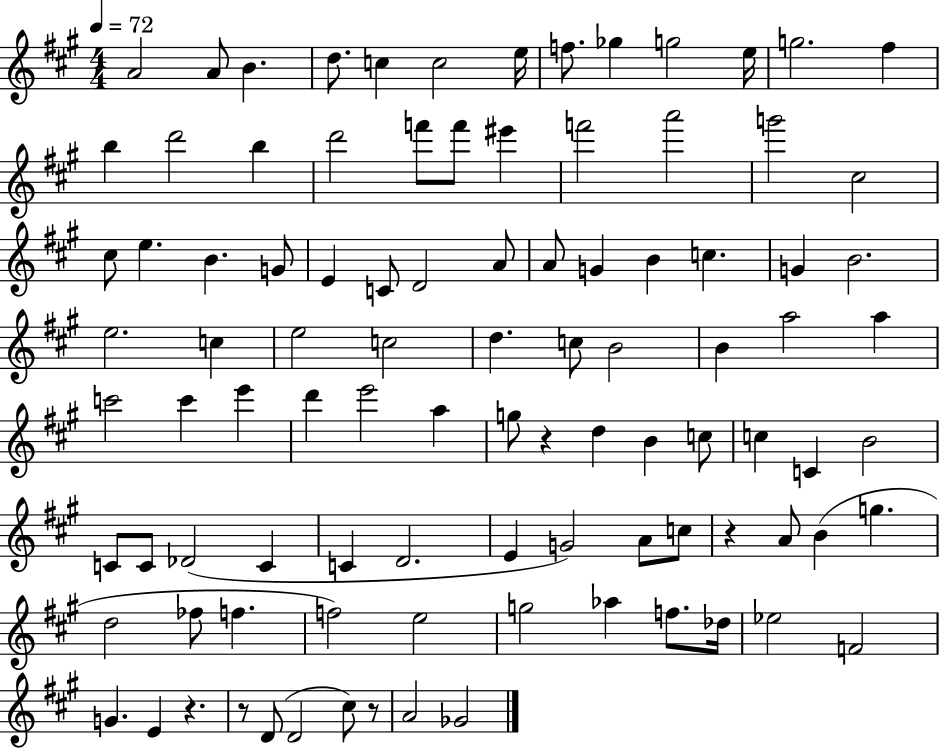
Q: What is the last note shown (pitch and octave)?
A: Gb4